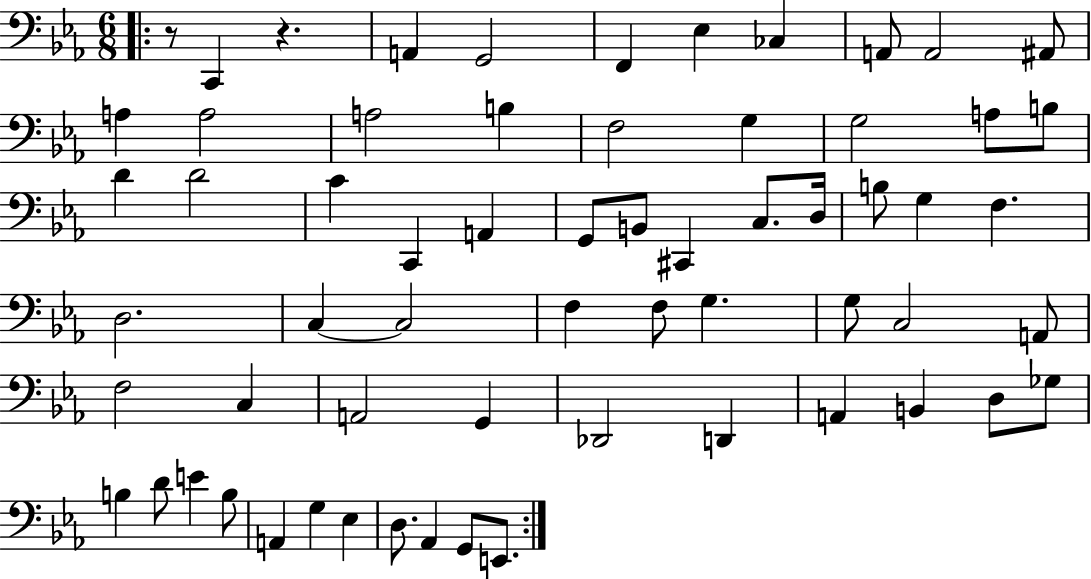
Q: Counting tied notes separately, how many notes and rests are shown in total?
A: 63